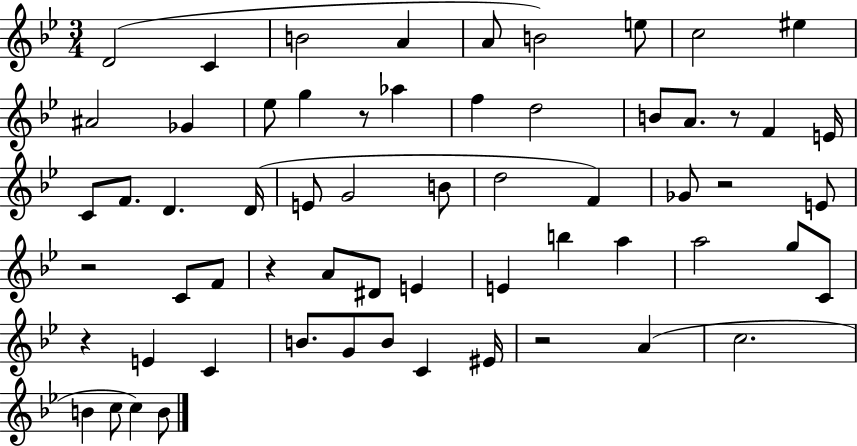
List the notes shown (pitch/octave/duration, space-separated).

D4/h C4/q B4/h A4/q A4/e B4/h E5/e C5/h E#5/q A#4/h Gb4/q Eb5/e G5/q R/e Ab5/q F5/q D5/h B4/e A4/e. R/e F4/q E4/s C4/e F4/e. D4/q. D4/s E4/e G4/h B4/e D5/h F4/q Gb4/e R/h E4/e R/h C4/e F4/e R/q A4/e D#4/e E4/q E4/q B5/q A5/q A5/h G5/e C4/e R/q E4/q C4/q B4/e. G4/e B4/e C4/q E#4/s R/h A4/q C5/h. B4/q C5/e C5/q B4/e